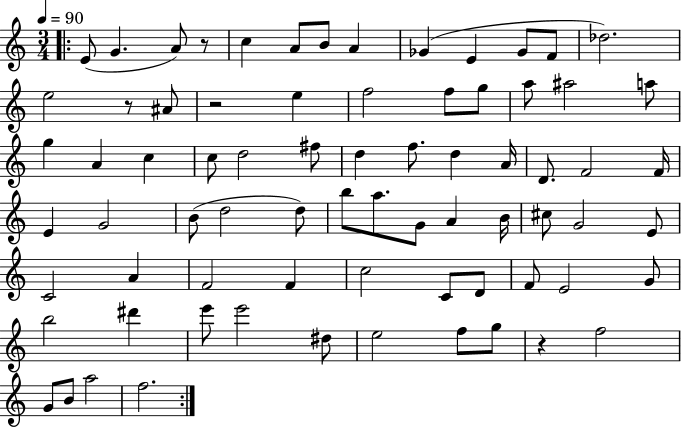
X:1
T:
M:3/4
L:1/8
Q:1/4=90
K:C
|: (E G3 A) z | c2 A B A2 | (_G2 E2 _G F | _d6) |
e4 z ^A | z4 e2 | f4 f g | a ^a4 =a |
g2 A2 c2 | c d4 ^f | d2 f3/2 d2 A/2 | D3/2 F4 F/2 |
E2 G4 | (B d4 d) | b a3/2 G A2 B/2 | ^c G4 E |
C4 A2 | F4 F2 | c4 C D | F E4 G |
b4 ^d'2 | e' e'4 ^d | e4 f g | z2 f4 |
G B a4 | f6 :|